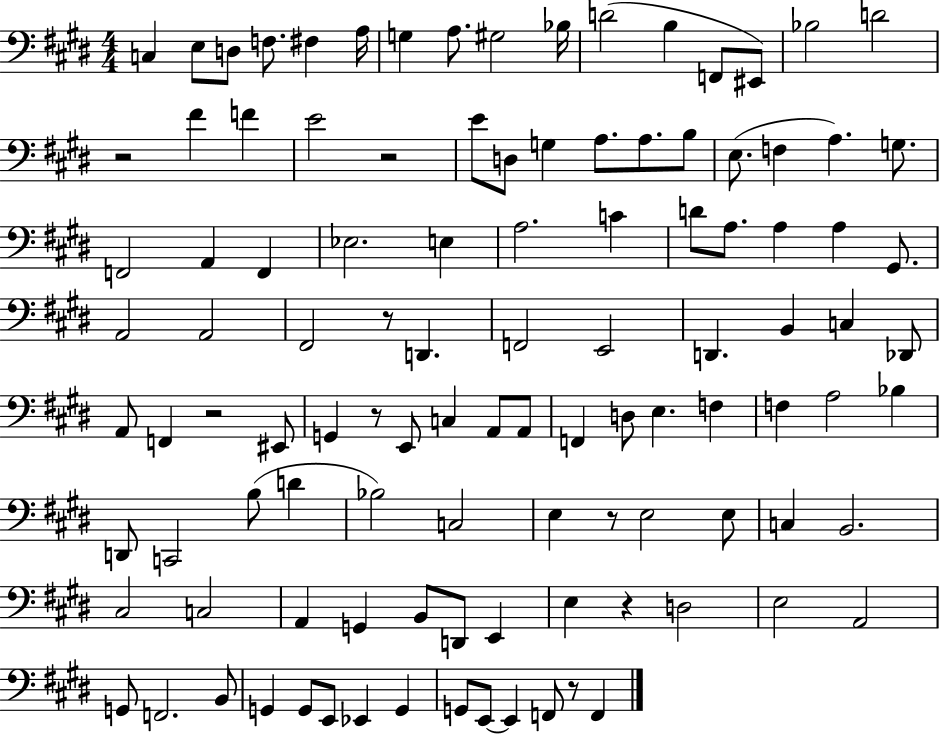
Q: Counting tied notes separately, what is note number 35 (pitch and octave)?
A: A3